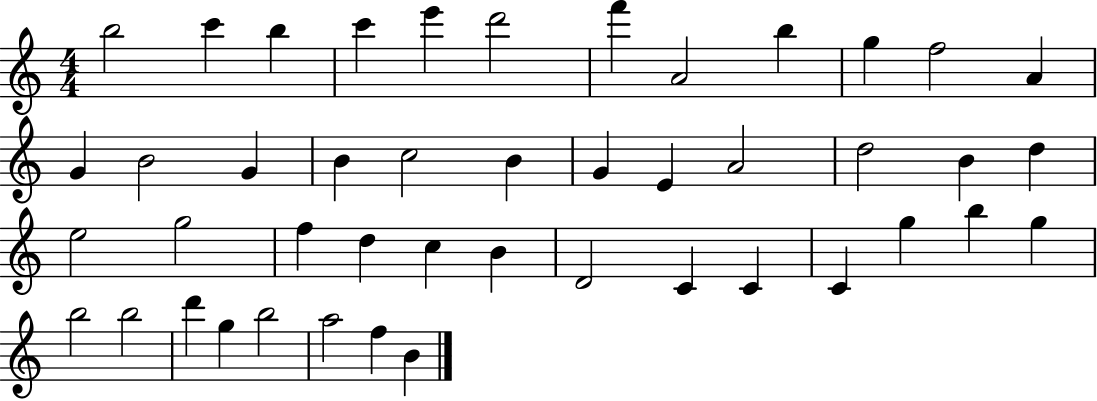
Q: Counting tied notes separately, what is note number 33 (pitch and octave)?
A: C4